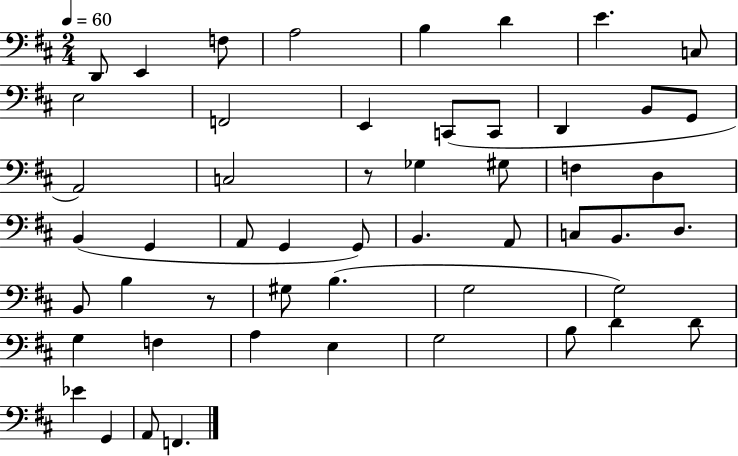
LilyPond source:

{
  \clef bass
  \numericTimeSignature
  \time 2/4
  \key d \major
  \tempo 4 = 60
  d,8 e,4 f8 | a2 | b4 d'4 | e'4. c8 | \break e2 | f,2 | e,4 c,8( c,8 | d,4 b,8 g,8 | \break a,2) | c2 | r8 ges4 gis8 | f4 d4 | \break b,4( g,4 | a,8 g,4 g,8) | b,4. a,8 | c8 b,8. d8. | \break b,8 b4 r8 | gis8 b4.( | g2 | g2) | \break g4 f4 | a4 e4 | g2 | b8 d'4 d'8 | \break ees'4 g,4 | a,8 f,4. | \bar "|."
}